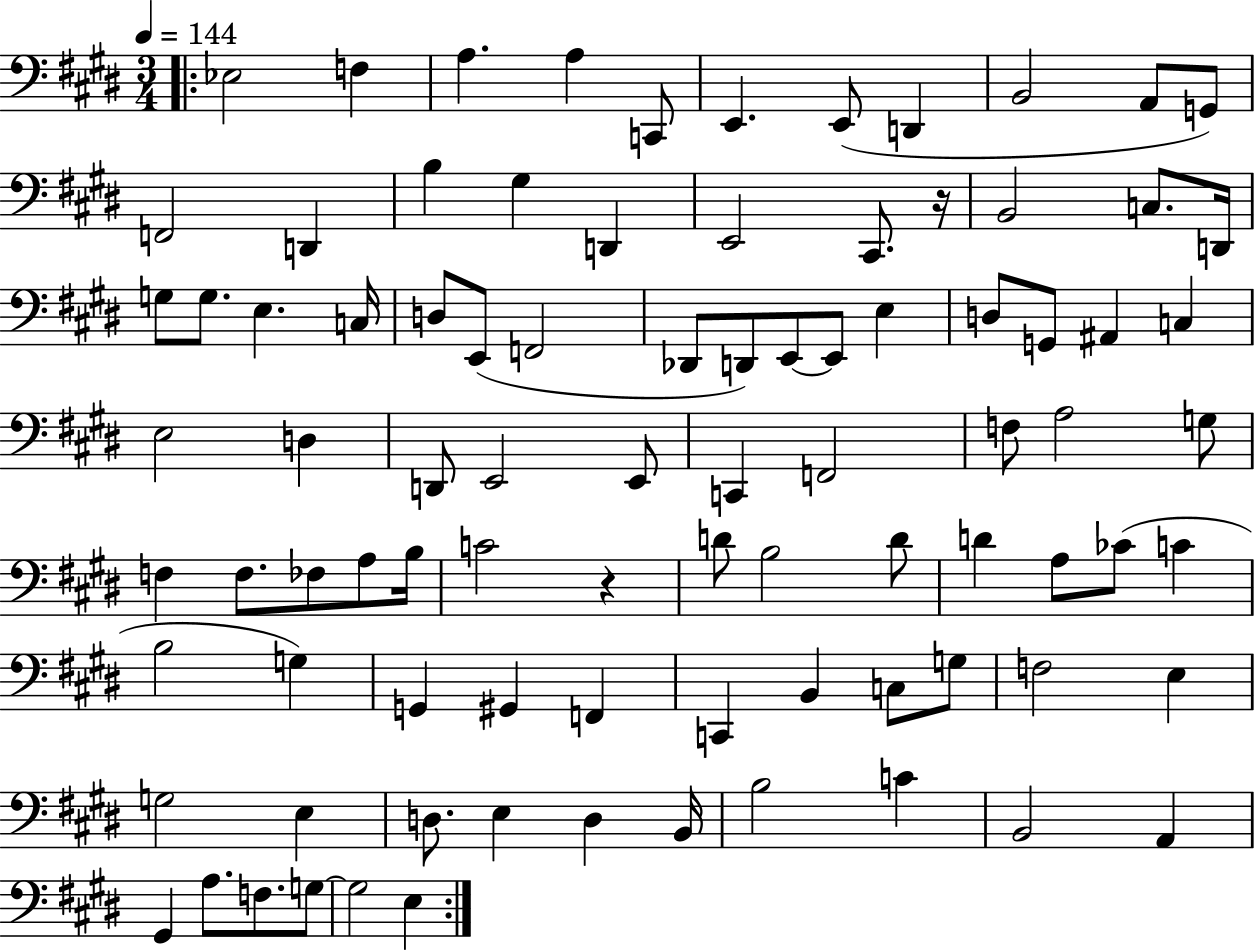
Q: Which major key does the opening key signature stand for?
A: E major